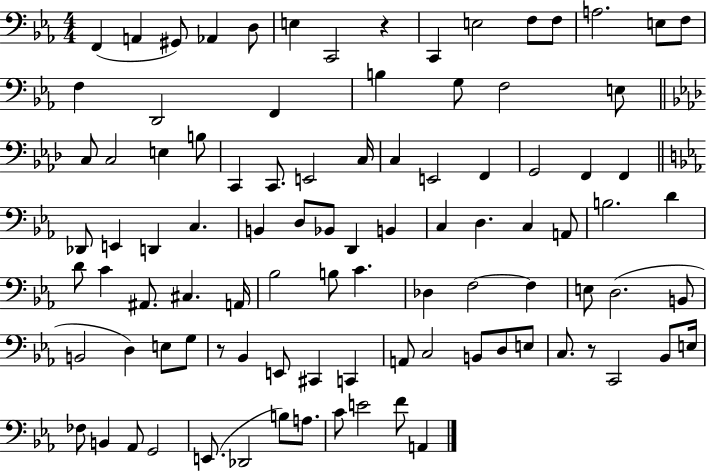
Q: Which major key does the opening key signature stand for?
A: Eb major